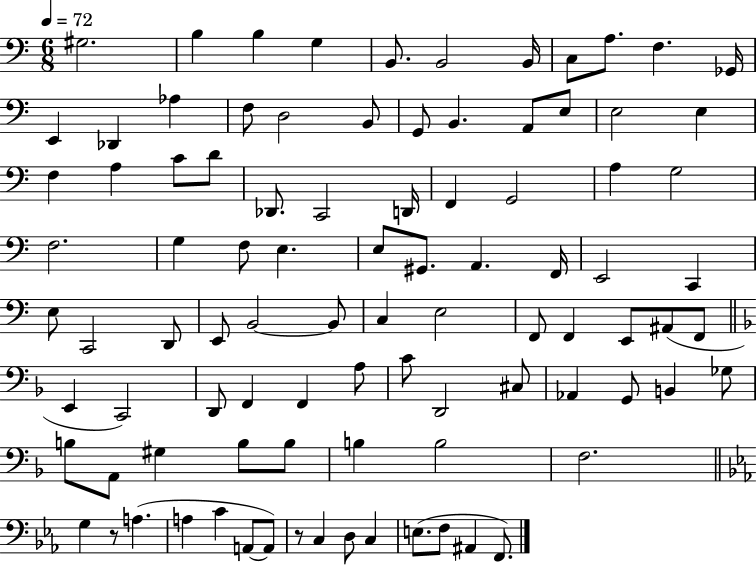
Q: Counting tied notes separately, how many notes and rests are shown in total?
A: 93